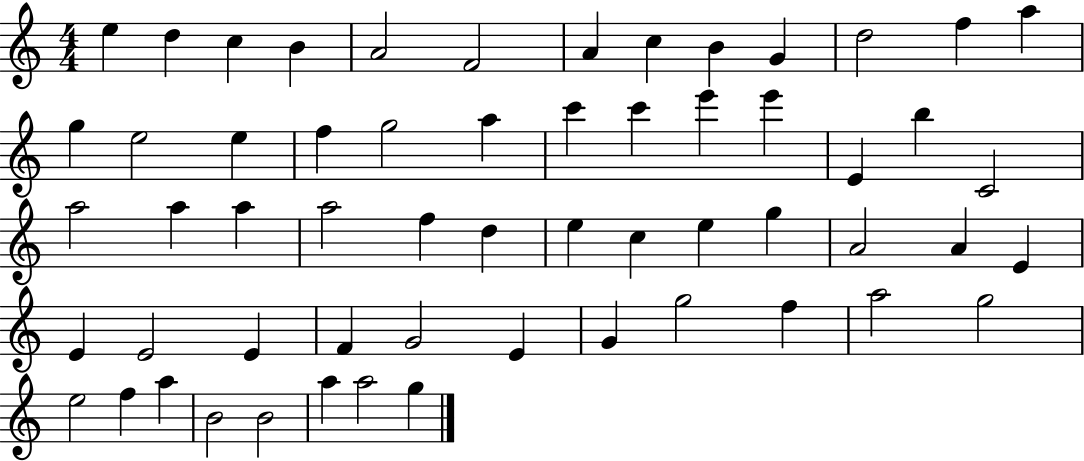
E5/q D5/q C5/q B4/q A4/h F4/h A4/q C5/q B4/q G4/q D5/h F5/q A5/q G5/q E5/h E5/q F5/q G5/h A5/q C6/q C6/q E6/q E6/q E4/q B5/q C4/h A5/h A5/q A5/q A5/h F5/q D5/q E5/q C5/q E5/q G5/q A4/h A4/q E4/q E4/q E4/h E4/q F4/q G4/h E4/q G4/q G5/h F5/q A5/h G5/h E5/h F5/q A5/q B4/h B4/h A5/q A5/h G5/q